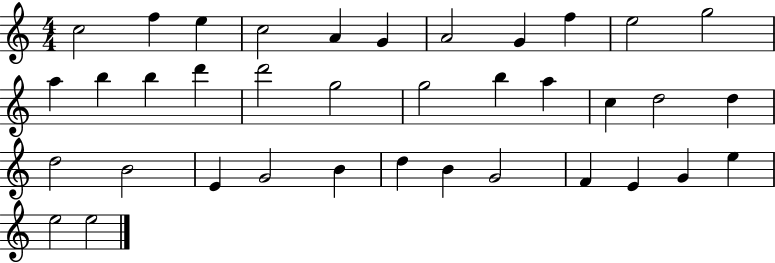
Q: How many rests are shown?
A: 0